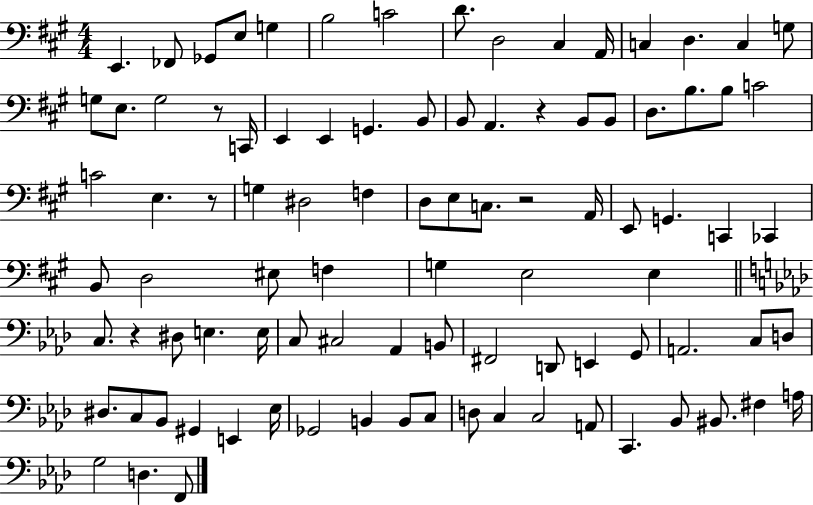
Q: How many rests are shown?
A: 5